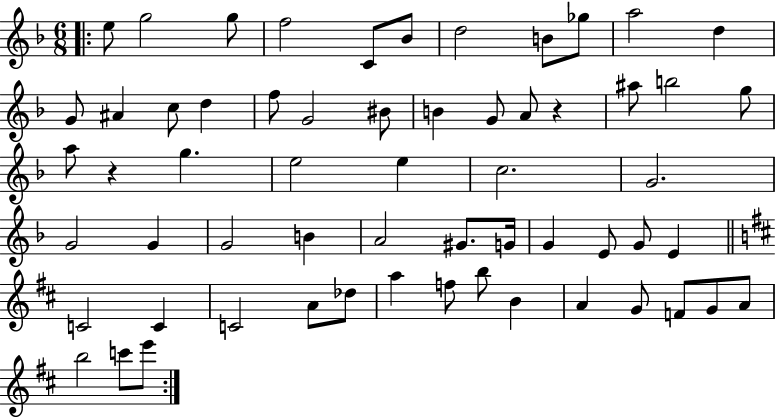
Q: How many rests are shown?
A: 2